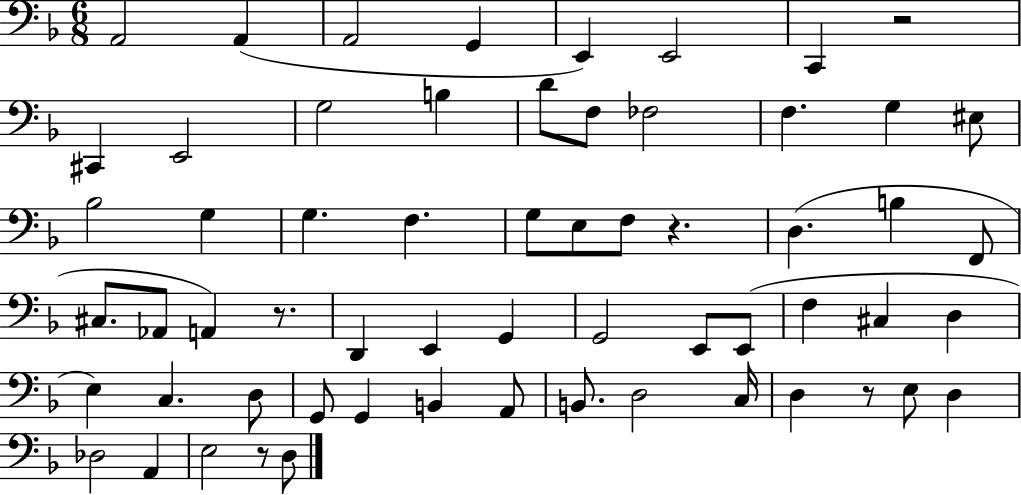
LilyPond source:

{
  \clef bass
  \numericTimeSignature
  \time 6/8
  \key f \major
  a,2 a,4( | a,2 g,4 | e,4) e,2 | c,4 r2 | \break cis,4 e,2 | g2 b4 | d'8 f8 fes2 | f4. g4 eis8 | \break bes2 g4 | g4. f4. | g8 e8 f8 r4. | d4.( b4 f,8 | \break cis8. aes,8 a,4) r8. | d,4 e,4 g,4 | g,2 e,8 e,8( | f4 cis4 d4 | \break e4) c4. d8 | g,8 g,4 b,4 a,8 | b,8. d2 c16 | d4 r8 e8 d4 | \break des2 a,4 | e2 r8 d8 | \bar "|."
}